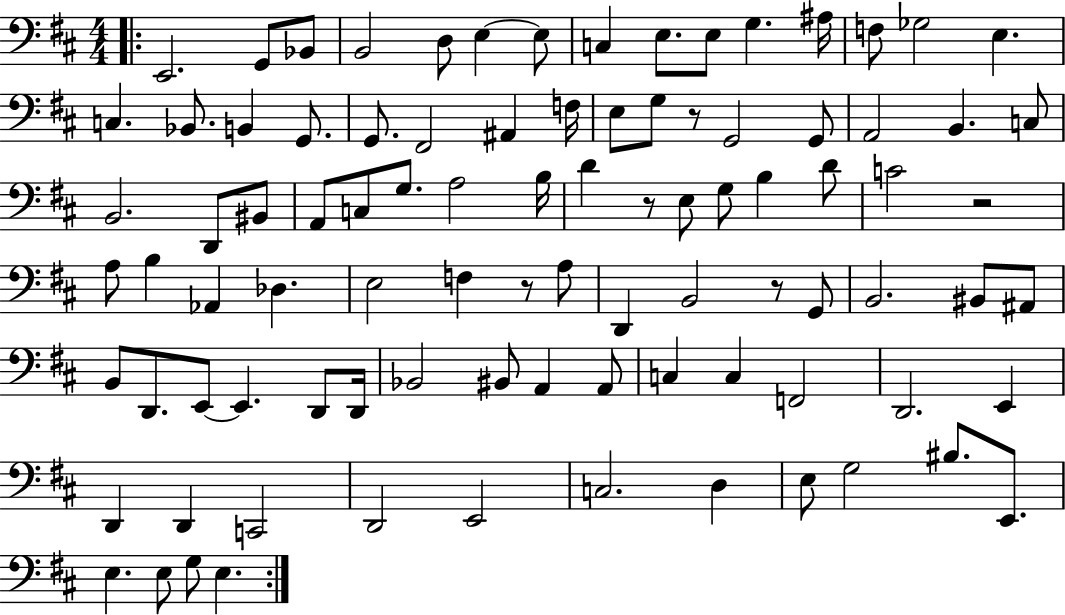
E2/h. G2/e Bb2/e B2/h D3/e E3/q E3/e C3/q E3/e. E3/e G3/q. A#3/s F3/e Gb3/h E3/q. C3/q. Bb2/e. B2/q G2/e. G2/e. F#2/h A#2/q F3/s E3/e G3/e R/e G2/h G2/e A2/h B2/q. C3/e B2/h. D2/e B#2/e A2/e C3/e G3/e. A3/h B3/s D4/q R/e E3/e G3/e B3/q D4/e C4/h R/h A3/e B3/q Ab2/q Db3/q. E3/h F3/q R/e A3/e D2/q B2/h R/e G2/e B2/h. B#2/e A#2/e B2/e D2/e. E2/e E2/q. D2/e D2/s Bb2/h B#2/e A2/q A2/e C3/q C3/q F2/h D2/h. E2/q D2/q D2/q C2/h D2/h E2/h C3/h. D3/q E3/e G3/h B#3/e. E2/e. E3/q. E3/e G3/e E3/q.